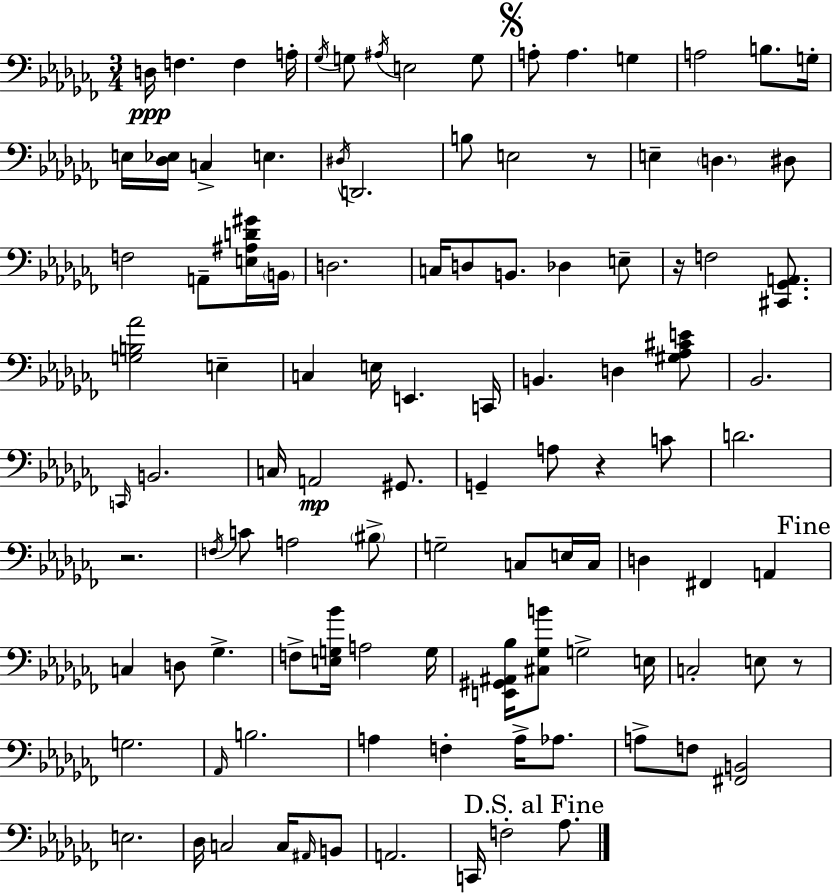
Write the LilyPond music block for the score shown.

{
  \clef bass
  \numericTimeSignature
  \time 3/4
  \key aes \minor
  d16\ppp f4. f4 a16-. | \acciaccatura { ges16 } g8 \acciaccatura { ais16 } e2 g8 | \mark \markup { \musicglyph "scripts.segno" } a8-. a4. g4 | a2 b8. g16-. | \break e16 <des ees>16 c4-> e4. | \acciaccatura { dis16 } d,2. | b8 e2 r8 | e4-- \parenthesize d4. dis8 | \break f2 a,8-- <e ais d' gis'>16 \parenthesize b,16 | d2. | c16 d8 b,8. des4 e8-- | r16 f2 <cis, ges, a,>8. | \break <g b aes'>2 e4-- | c4 e16 e,4. c,16 | b,4. d4 <gis aes cis' e'>8 | bes,2. | \break \grace { c,16 } b,2. | c16 a,2\mp gis,8. | g,4-- a8 r4 c'8 | d'2. | \break r2. | \acciaccatura { f16 } c'8 a2 \parenthesize bis8-> | g2-- c8 e16 c16 | d4 fis,4 a,4 | \break \once \override Score.RehearsalMark.break-visibility = #begin-of-line-invisible \once \override Score.RehearsalMark.self-alignment-X = #RIGHT \mark "Fine" c4 d8 ges4.-> | f8-> <e g bes'>16 a2 g16 | <e, gis, ais, bes>16 <cis ges b'>8 g2-> e16 | c2-. e8 r8 | \break g2. | \grace { aes,16 } b2. | a4 f4-. a16-> aes8. | a8-> f8 <fis, b,>2 | \break e2. | des16 c2 c16 \grace { ais,16 } b,8 | a,2. | c,16 f2-. aes8. | \break \once \override Score.RehearsalMark.break-visibility = #begin-of-line-invisible \once \override Score.RehearsalMark.self-alignment-X = #RIGHT \mark "D.S. al Fine" \bar "|."
}